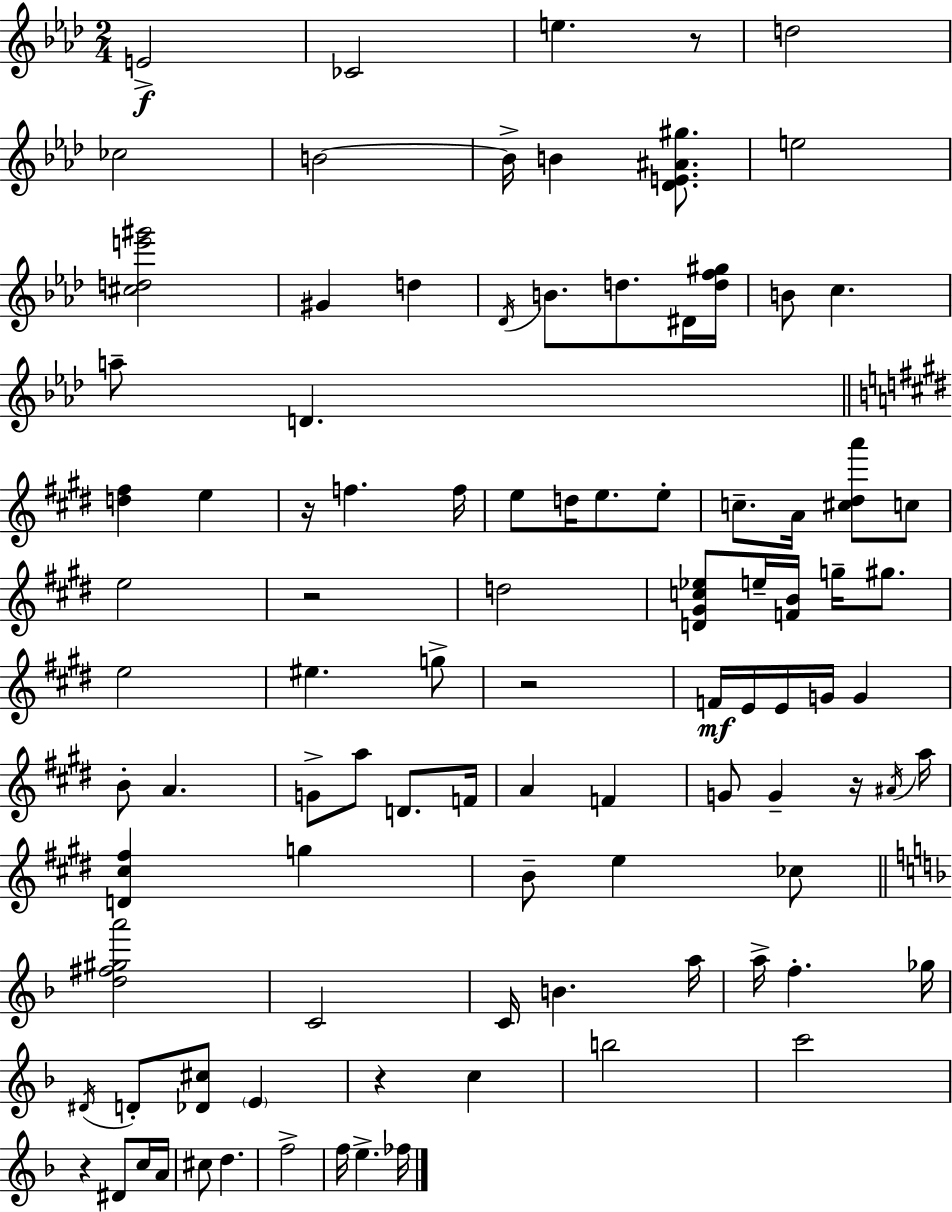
X:1
T:
M:2/4
L:1/8
K:Ab
!f!!accent!=E4 | _C4 | =e3 z | =d4 |
_c4 | =B4- | !accent!=B/2 =B2 [D=E^A^g]3/2 | =e4 |
[^c=d=e'^g']4 | ^G2 =d2 | {/D/2} =B3/2 =d3/2 ^D/2 [=df^g]/2 | =B c3 |
!tenuto!=a =D3 ||
K:E
[=df]2 e2 | z/2 =f3 =f/2 | e =d/2 e3/2 .e | !tenuto!=c3/2 A/2 [^cda'] =c |
e4 | z4 | =d4 | [=DG=c_e] !tenuto!=e/2 [=FB]/2 !tenuto!=g/2 ^g3/2 |
e4 | ^e3 !accent!=g | z4 | !mf!=F/2 E/2 E/2 =G/2 =G2 |
.B A3 | !accent!=G a =D3/2 =F/2 | A2 =F2 | =G !tenuto!=G2 z/2 {/^A/2} =a/2 |
[=Dcf]2 =g2 | !tenuto!B e2 _c ||
K:F
[d^f^ga']4 | C4 | C/2 =B3 a/2 | !accent!a/2 .f3 _g/2 |
{/^D/2} .=D [_D^c] E2 | z2 c2 | =b4 | c'4 |
z2 ^D c/2 A/2 | ^c d3 | !accent!f4 | f/2 !accent!e3 _f/2 |]